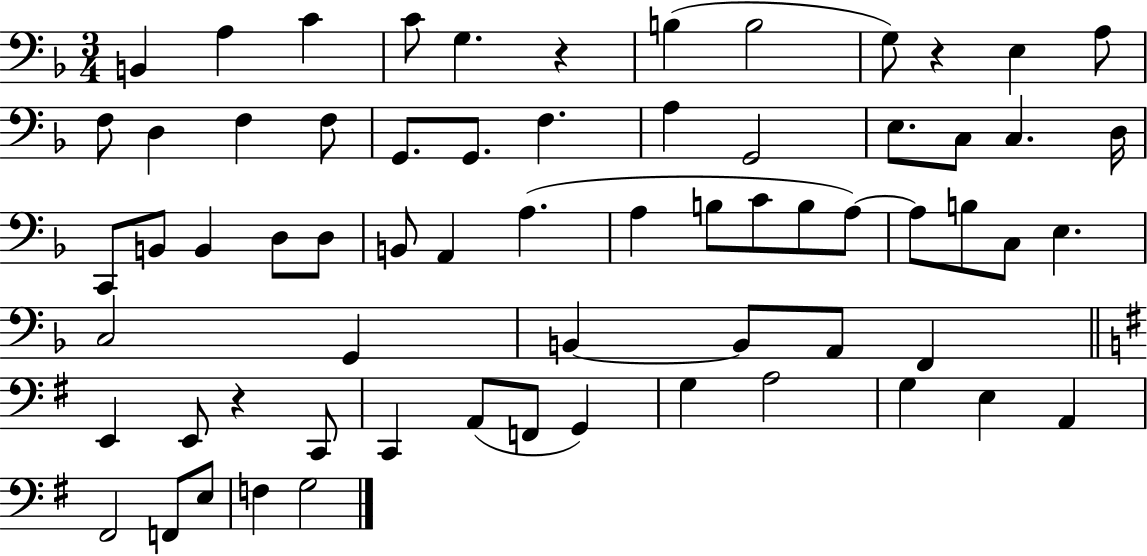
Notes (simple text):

B2/q A3/q C4/q C4/e G3/q. R/q B3/q B3/h G3/e R/q E3/q A3/e F3/e D3/q F3/q F3/e G2/e. G2/e. F3/q. A3/q G2/h E3/e. C3/e C3/q. D3/s C2/e B2/e B2/q D3/e D3/e B2/e A2/q A3/q. A3/q B3/e C4/e B3/e A3/e A3/e B3/e C3/e E3/q. C3/h G2/q B2/q B2/e A2/e F2/q E2/q E2/e R/q C2/e C2/q A2/e F2/e G2/q G3/q A3/h G3/q E3/q A2/q F#2/h F2/e E3/e F3/q G3/h